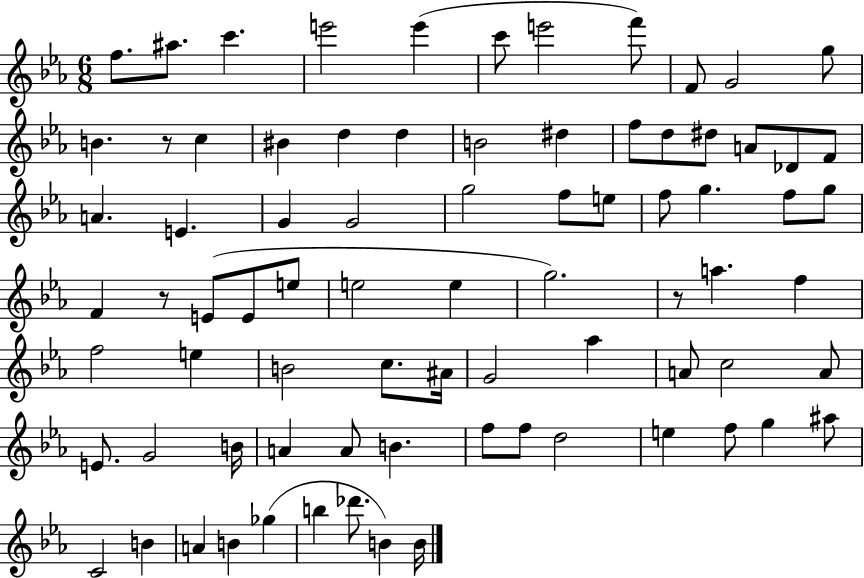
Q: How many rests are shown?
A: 3